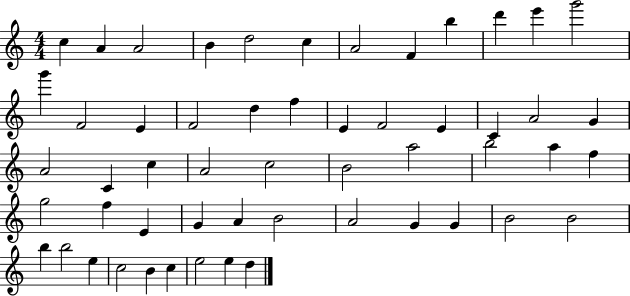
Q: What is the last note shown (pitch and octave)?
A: D5